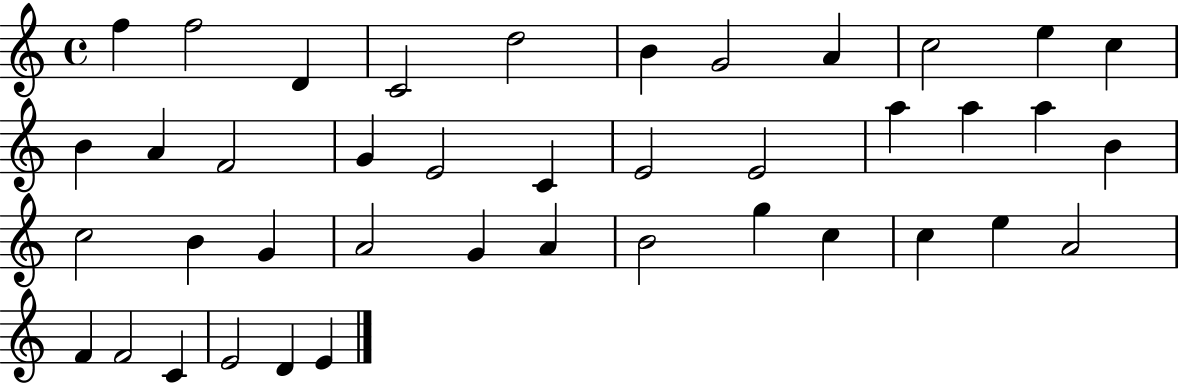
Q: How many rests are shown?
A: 0